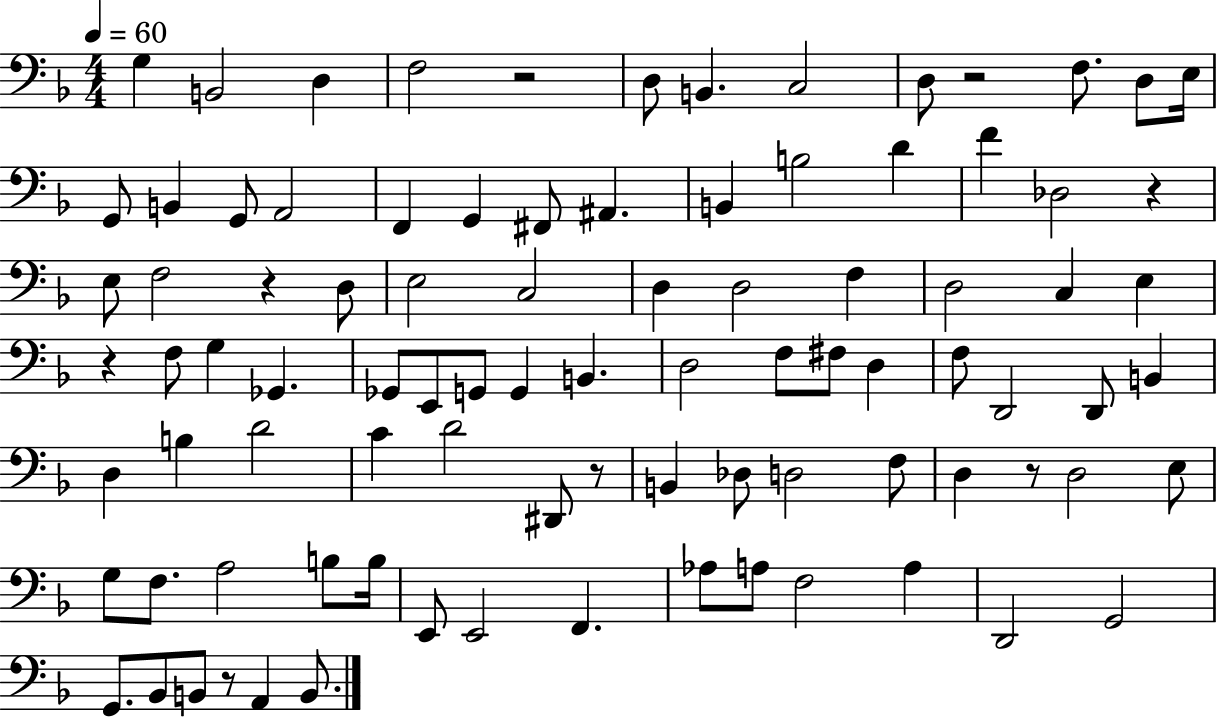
G3/q B2/h D3/q F3/h R/h D3/e B2/q. C3/h D3/e R/h F3/e. D3/e E3/s G2/e B2/q G2/e A2/h F2/q G2/q F#2/e A#2/q. B2/q B3/h D4/q F4/q Db3/h R/q E3/e F3/h R/q D3/e E3/h C3/h D3/q D3/h F3/q D3/h C3/q E3/q R/q F3/e G3/q Gb2/q. Gb2/e E2/e G2/e G2/q B2/q. D3/h F3/e F#3/e D3/q F3/e D2/h D2/e B2/q D3/q B3/q D4/h C4/q D4/h D#2/e R/e B2/q Db3/e D3/h F3/e D3/q R/e D3/h E3/e G3/e F3/e. A3/h B3/e B3/s E2/e E2/h F2/q. Ab3/e A3/e F3/h A3/q D2/h G2/h G2/e. Bb2/e B2/e R/e A2/q B2/e.